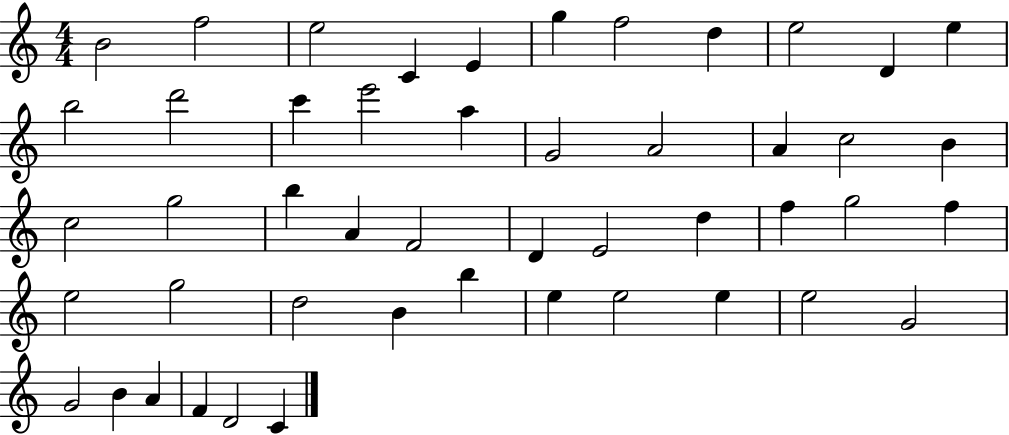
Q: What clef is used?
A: treble